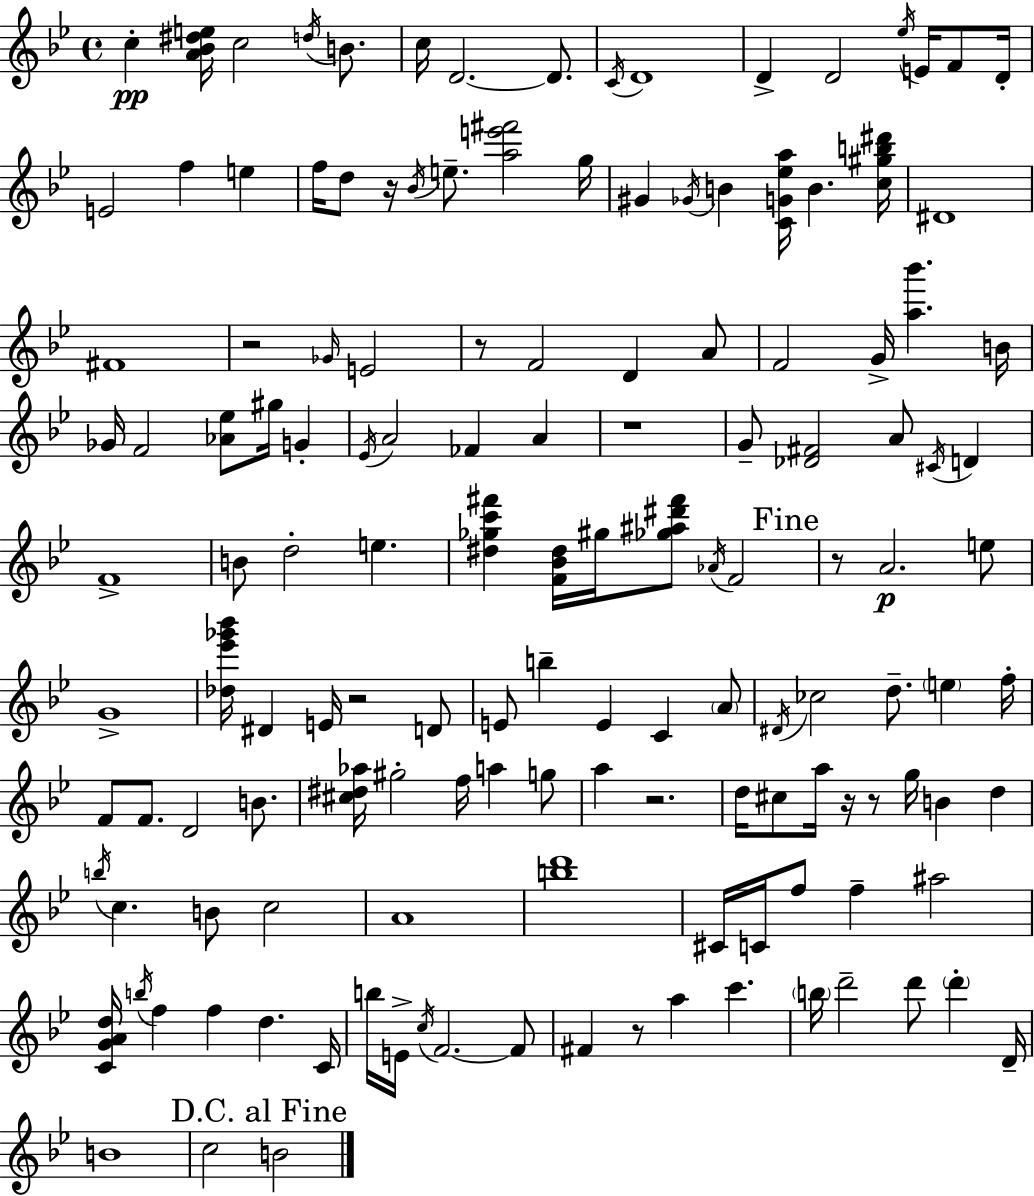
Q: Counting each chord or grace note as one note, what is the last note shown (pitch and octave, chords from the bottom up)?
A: B4